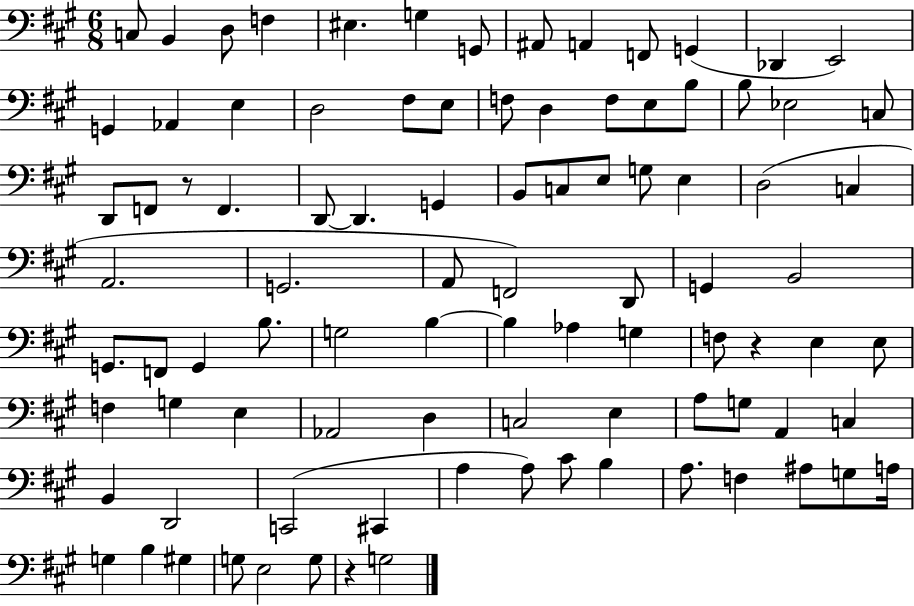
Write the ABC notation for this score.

X:1
T:
M:6/8
L:1/8
K:A clef=bass
=C, B,,2 D, =F,2 | ^E,3 =G,2 =G,, | ^A,, =A,,2 =F,, (=G,,2 | _D,,2 E,,4) |
=G,,2 _A,,2 E,2 | D,4 F, E, | =F, D,2 =F, E, B, | B, _E,4 =C, |
D,, =F,, z =F,,3 | D,,- D,,3 =G,,2 | B,, =C, E, =G, E,2 | (D,4 =C,2 |
A,,6 | =G,,6 | A,, =F,,4) D,, | =G,,2 B,,4 |
=G,,3/2 =F,, =G,,2 B,3/2 | =G,4 B,2- | B,2 _A,2 =G,2 | =F, z2 E,2 E, |
=F,2 =G,2 E,2 | _A,,4 D,2 | =C,4 E,2 | A, =G, A,,2 =C,2 |
B,,2 D,,4 | (=C,,4 ^C,,2 | A,2 A,) C B,2 | A,3/2 =F,2 ^A, =G, =A,/2 |
=G,2 B,2 ^G,2 | =G, E,4 =G, | z2 =G,4 |]